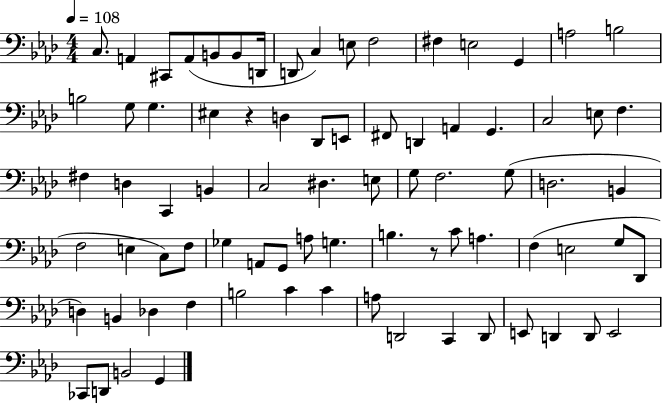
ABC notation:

X:1
T:
M:4/4
L:1/8
Q:1/4=108
K:Ab clef=bass
C,3/2 =A,,2 ^C,, (=A,, =B,, =B,, =D,,/2 | =D,, C,2) =E, F,4 | ^F,2 =E,4 G,,2 | =A,4 =B,4 |
=B,4 G, G,3 | ^E,2 z2 =D,2 _D,, =E,, | ^F,, =D,,2 =A,,2 G,,3 | C,4 =E, F,3 |
^F,2 =D,2 C,,2 =B,,2 | C,4 ^D,3 =E, | G, F,6 (G, | =D,6 =B,,2 |
F,4 =E,2 C,) F, | _G,2 =A,, =G,, =A, =G,3 | =B,3 z C =A,3 | (F,2 =E,4 G, D,, |
=D,2) =B,,2 _D,2 F,2 | =B,4 C2 C2 | =A, =D,,4 C,,2 =D,, | =E,, =D,,2 =D,, =E,,4 |
_C,, =D,, =B,,4 G,,2 |]